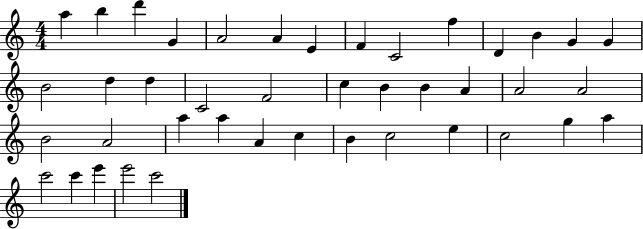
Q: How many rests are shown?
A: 0